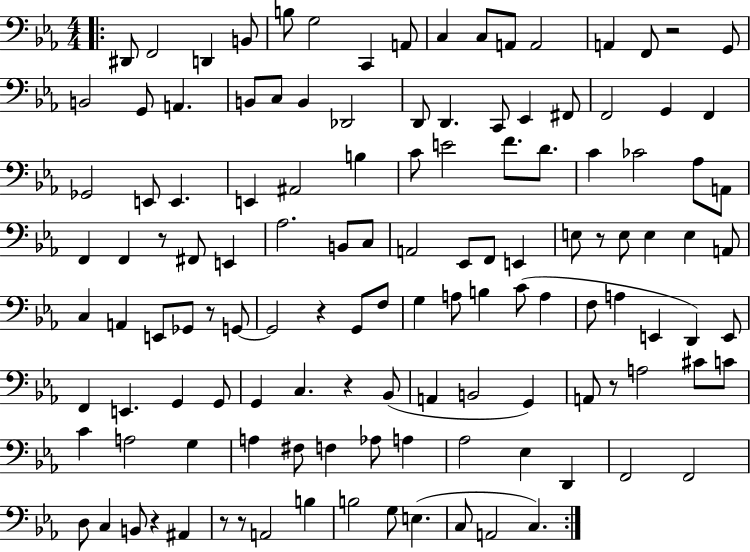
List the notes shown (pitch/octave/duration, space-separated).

D#2/e F2/h D2/q B2/e B3/e G3/h C2/q A2/e C3/q C3/e A2/e A2/h A2/q F2/e R/h G2/e B2/h G2/e A2/q. B2/e C3/e B2/q Db2/h D2/e D2/q. C2/e Eb2/q F#2/e F2/h G2/q F2/q Gb2/h E2/e E2/q. E2/q A#2/h B3/q C4/e E4/h F4/e. D4/e. C4/q Cb4/h Ab3/e A2/e F2/q F2/q R/e F#2/e E2/q Ab3/h. B2/e C3/e A2/h Eb2/e F2/e E2/q E3/e R/e E3/e E3/q E3/q A2/e C3/q A2/q E2/e Gb2/e R/e G2/e G2/h R/q G2/e F3/e G3/q A3/e B3/q C4/e A3/q F3/e A3/q E2/q D2/q E2/e F2/q E2/q. G2/q G2/e G2/q C3/q. R/q Bb2/e A2/q B2/h G2/q A2/e R/e A3/h C#4/e C4/e C4/q A3/h G3/q A3/q F#3/e F3/q Ab3/e A3/q Ab3/h Eb3/q D2/q F2/h F2/h D3/e C3/q B2/e R/q A#2/q R/e R/e A2/h B3/q B3/h G3/e E3/q. C3/e A2/h C3/q.